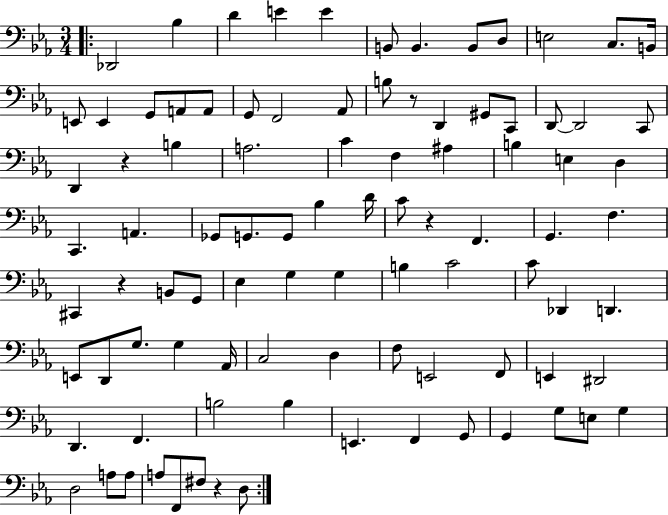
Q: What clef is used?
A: bass